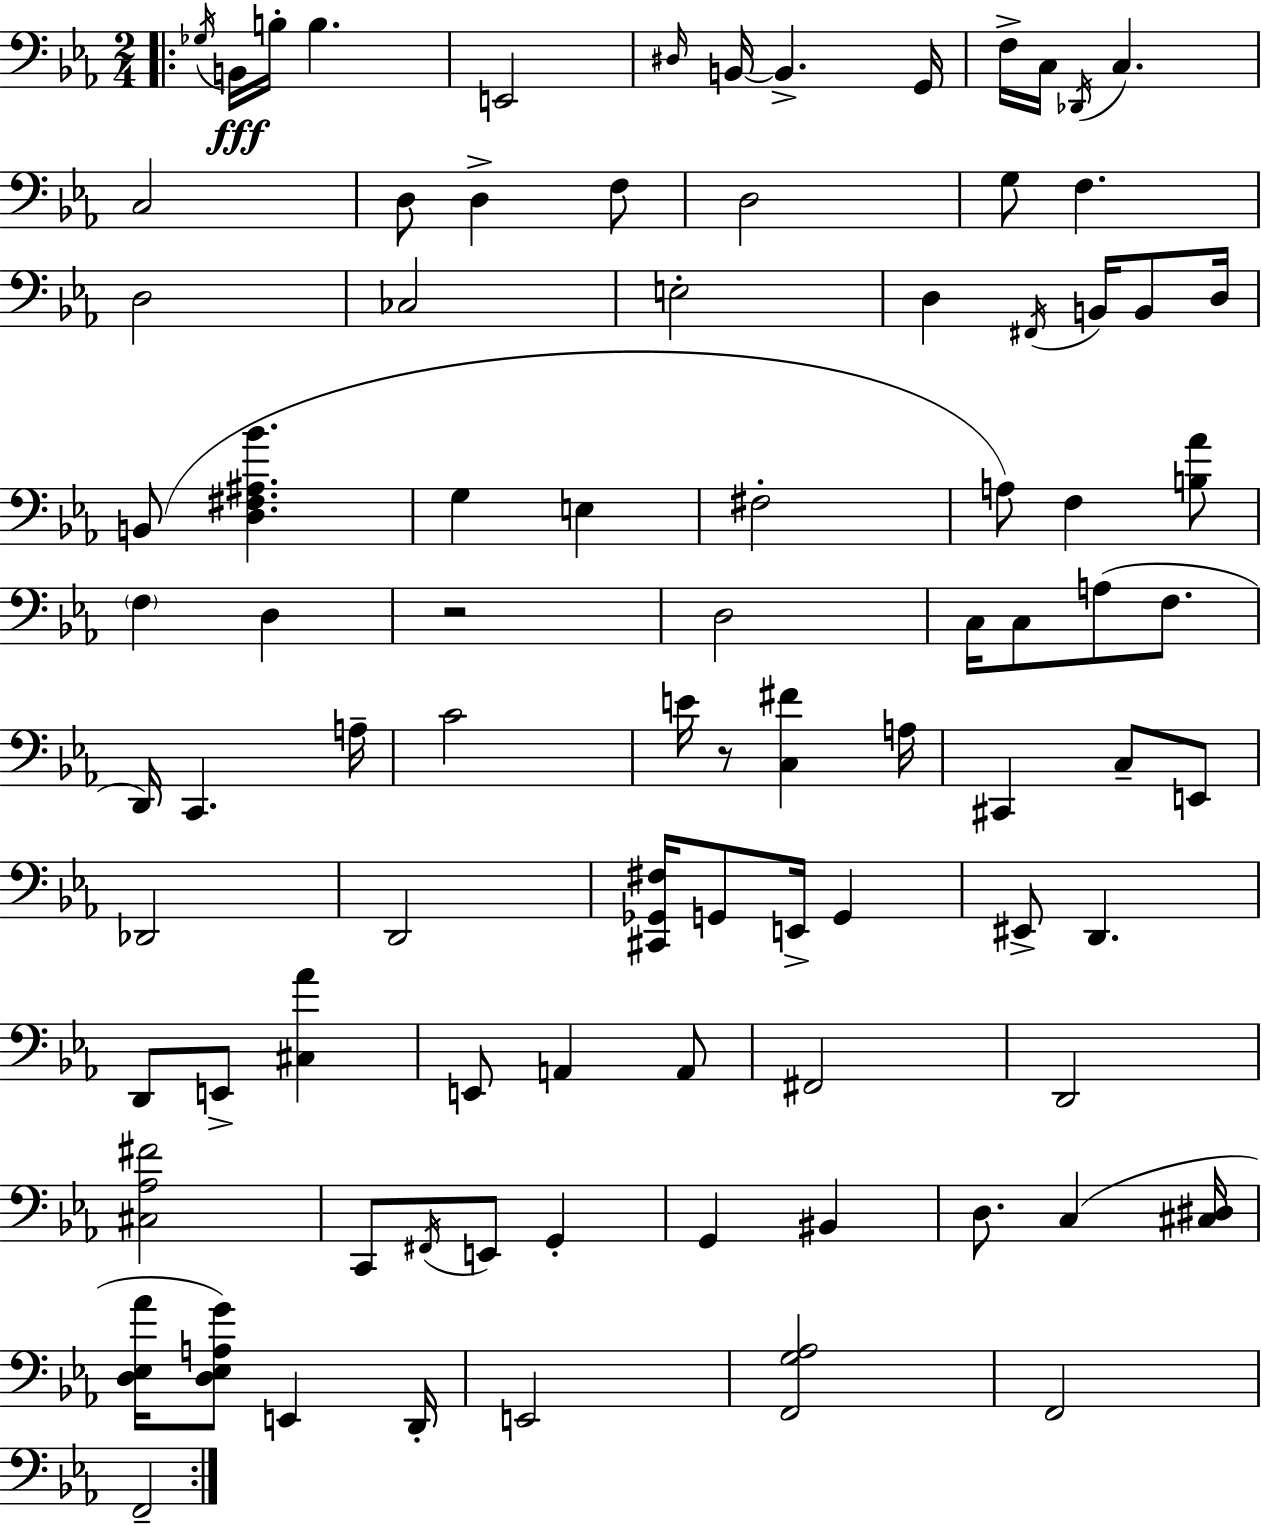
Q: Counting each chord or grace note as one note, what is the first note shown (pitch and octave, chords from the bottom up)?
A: Gb3